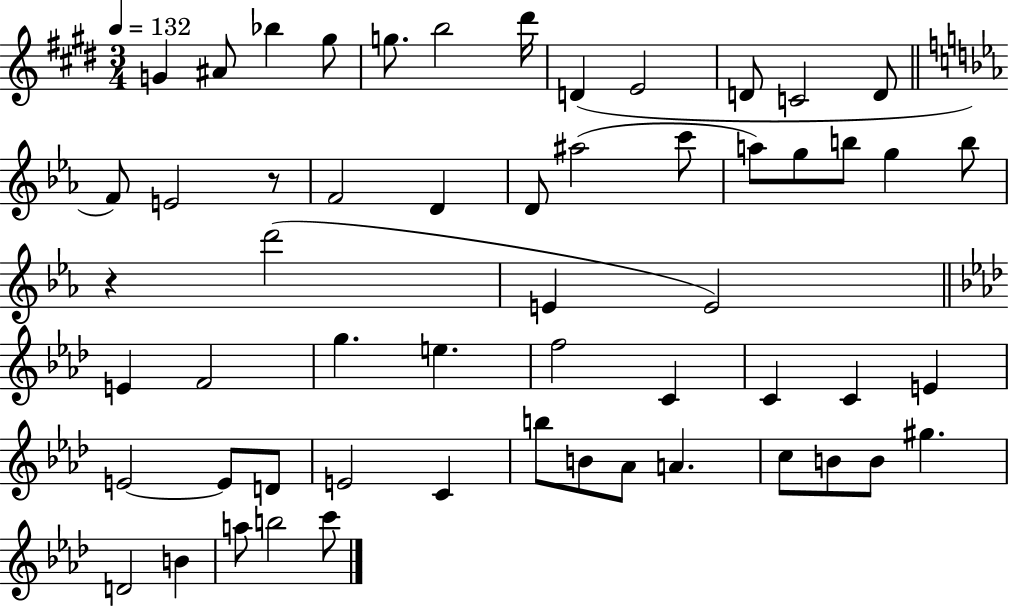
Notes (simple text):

G4/q A#4/e Bb5/q G#5/e G5/e. B5/h D#6/s D4/q E4/h D4/e C4/h D4/e F4/e E4/h R/e F4/h D4/q D4/e A#5/h C6/e A5/e G5/e B5/e G5/q B5/e R/q D6/h E4/q E4/h E4/q F4/h G5/q. E5/q. F5/h C4/q C4/q C4/q E4/q E4/h E4/e D4/e E4/h C4/q B5/e B4/e Ab4/e A4/q. C5/e B4/e B4/e G#5/q. D4/h B4/q A5/e B5/h C6/e